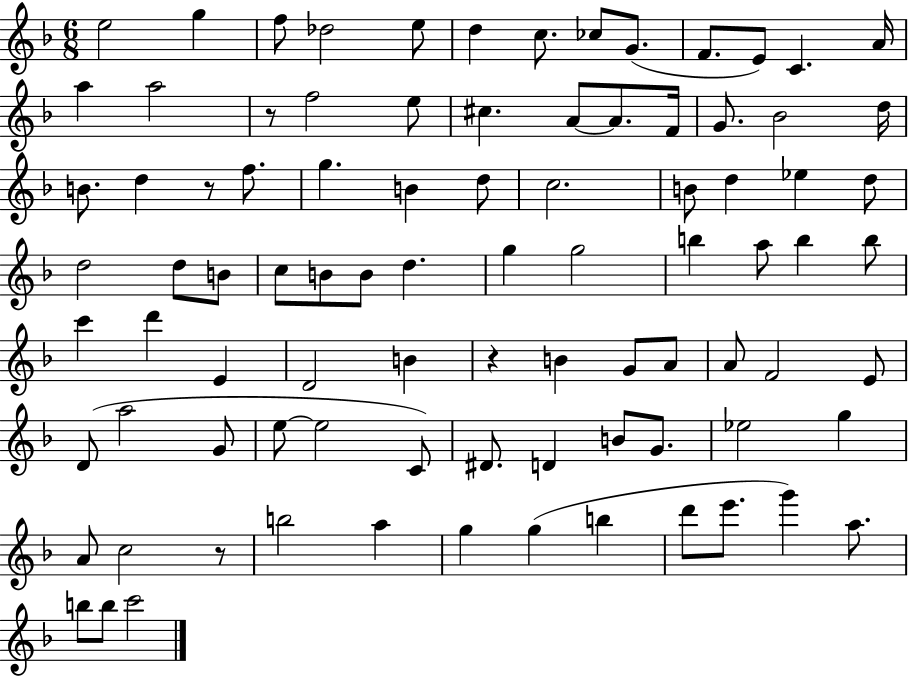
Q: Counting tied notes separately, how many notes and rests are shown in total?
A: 89